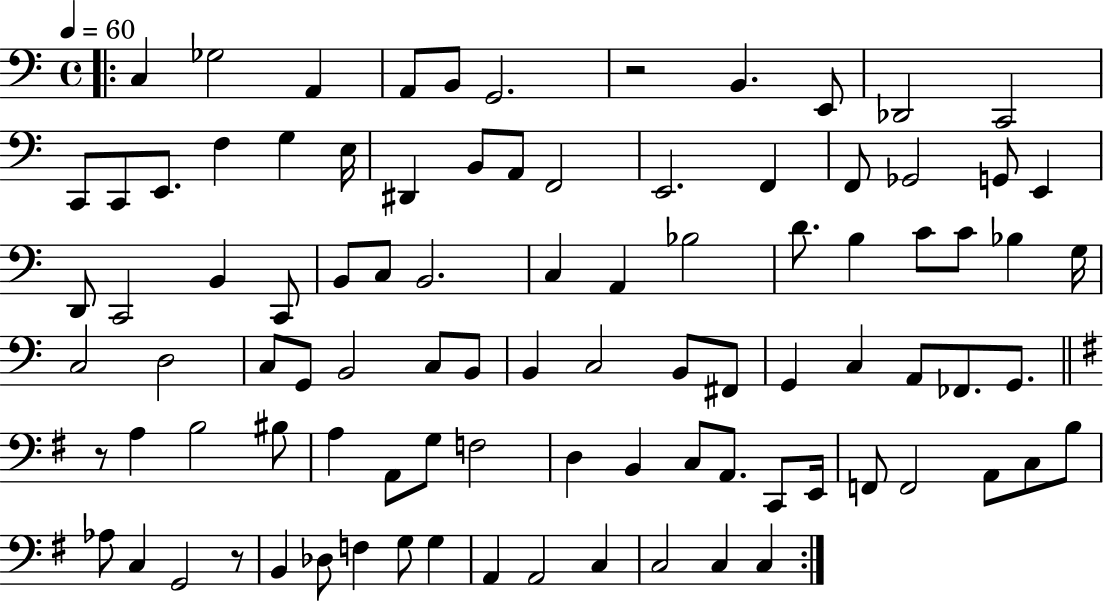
C3/q Gb3/h A2/q A2/e B2/e G2/h. R/h B2/q. E2/e Db2/h C2/h C2/e C2/e E2/e. F3/q G3/q E3/s D#2/q B2/e A2/e F2/h E2/h. F2/q F2/e Gb2/h G2/e E2/q D2/e C2/h B2/q C2/e B2/e C3/e B2/h. C3/q A2/q Bb3/h D4/e. B3/q C4/e C4/e Bb3/q G3/s C3/h D3/h C3/e G2/e B2/h C3/e B2/e B2/q C3/h B2/e F#2/e G2/q C3/q A2/e Fb2/e. G2/e. R/e A3/q B3/h B#3/e A3/q A2/e G3/e F3/h D3/q B2/q C3/e A2/e. C2/e E2/s F2/e F2/h A2/e C3/e B3/e Ab3/e C3/q G2/h R/e B2/q Db3/e F3/q G3/e G3/q A2/q A2/h C3/q C3/h C3/q C3/q